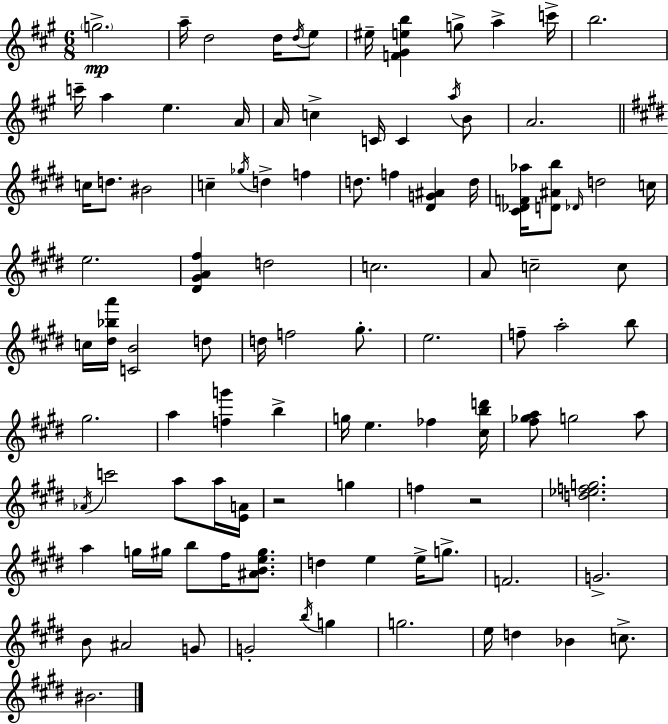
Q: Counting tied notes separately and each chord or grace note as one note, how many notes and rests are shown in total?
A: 102